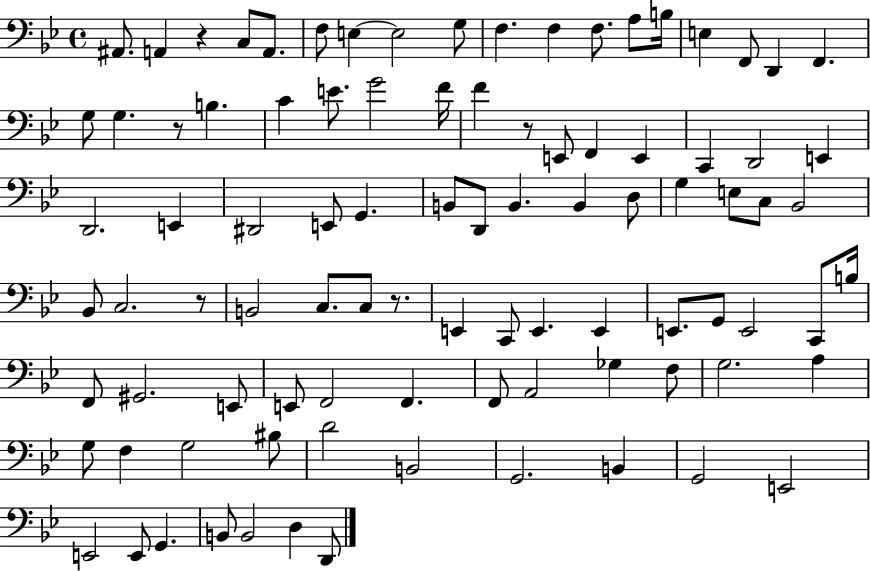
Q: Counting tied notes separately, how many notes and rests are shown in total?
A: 93